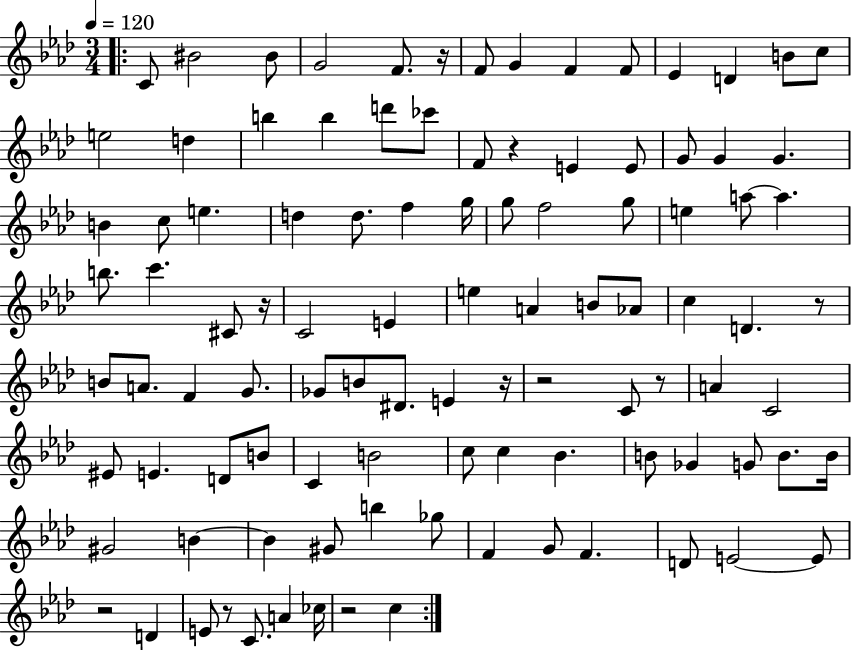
X:1
T:
M:3/4
L:1/8
Q:1/4=120
K:Ab
|: C ^B4 ^B | G4 F3/2 z/2 | F G2 F2 F | E2 =D2 =B c |
=e4 =d2 | =b2 =b2 =d' _c' | F z2 =E2 =E | G G2 G3 |
=B2 c =e3 | =d2 =d3/2 f2 g/2 | g f4 g | =e2 =a- =a3 |
=b3/2 c'3 ^C z/2 | C4 =E2 | =e2 =A2 =B _A | c2 =D3 z |
=B =A3/2 F2 G3/2 | _G =B ^D3/2 =E2 z/2 | z4 C z | =A2 C4 |
^E =E3 =D =B | C2 =B4 | c c2 B3 | =B _G2 =G =B3/2 =B/2 |
^G4 =B2- | =B2 ^G =b2 _g | F2 G F3 | =D =E4- =E |
z4 =D2 | =E z C3/2 =A2 _c/2 | z4 c2 :|